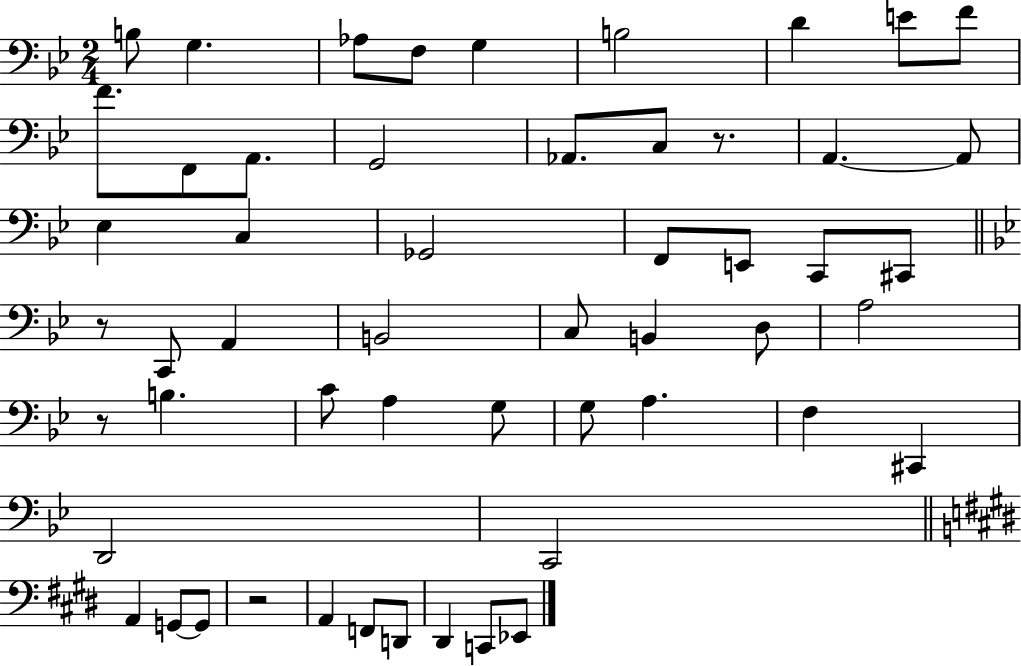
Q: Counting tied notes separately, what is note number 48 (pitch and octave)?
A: D#2